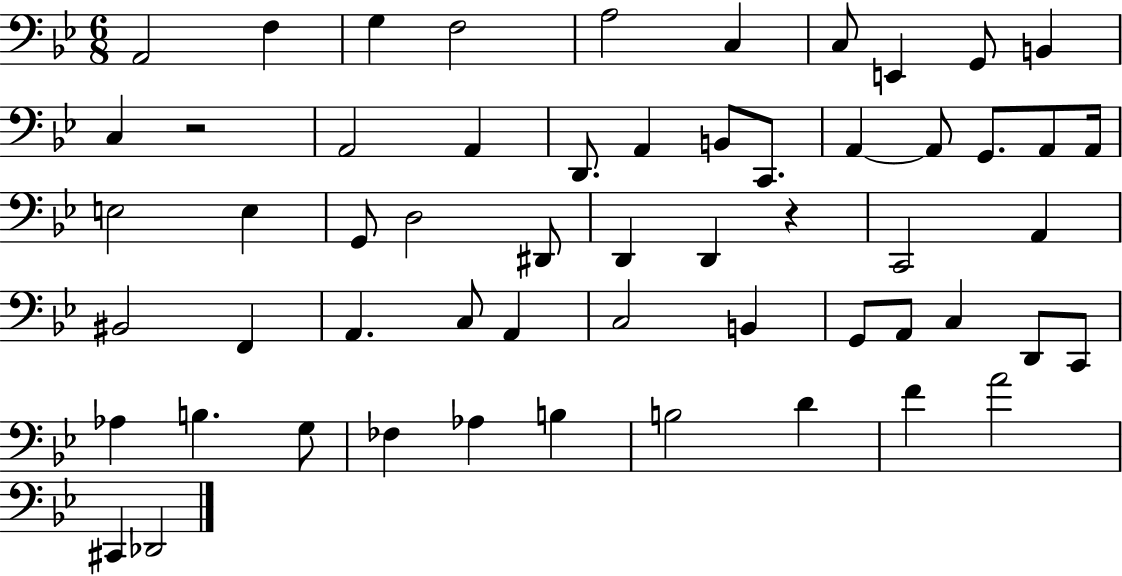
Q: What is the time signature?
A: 6/8